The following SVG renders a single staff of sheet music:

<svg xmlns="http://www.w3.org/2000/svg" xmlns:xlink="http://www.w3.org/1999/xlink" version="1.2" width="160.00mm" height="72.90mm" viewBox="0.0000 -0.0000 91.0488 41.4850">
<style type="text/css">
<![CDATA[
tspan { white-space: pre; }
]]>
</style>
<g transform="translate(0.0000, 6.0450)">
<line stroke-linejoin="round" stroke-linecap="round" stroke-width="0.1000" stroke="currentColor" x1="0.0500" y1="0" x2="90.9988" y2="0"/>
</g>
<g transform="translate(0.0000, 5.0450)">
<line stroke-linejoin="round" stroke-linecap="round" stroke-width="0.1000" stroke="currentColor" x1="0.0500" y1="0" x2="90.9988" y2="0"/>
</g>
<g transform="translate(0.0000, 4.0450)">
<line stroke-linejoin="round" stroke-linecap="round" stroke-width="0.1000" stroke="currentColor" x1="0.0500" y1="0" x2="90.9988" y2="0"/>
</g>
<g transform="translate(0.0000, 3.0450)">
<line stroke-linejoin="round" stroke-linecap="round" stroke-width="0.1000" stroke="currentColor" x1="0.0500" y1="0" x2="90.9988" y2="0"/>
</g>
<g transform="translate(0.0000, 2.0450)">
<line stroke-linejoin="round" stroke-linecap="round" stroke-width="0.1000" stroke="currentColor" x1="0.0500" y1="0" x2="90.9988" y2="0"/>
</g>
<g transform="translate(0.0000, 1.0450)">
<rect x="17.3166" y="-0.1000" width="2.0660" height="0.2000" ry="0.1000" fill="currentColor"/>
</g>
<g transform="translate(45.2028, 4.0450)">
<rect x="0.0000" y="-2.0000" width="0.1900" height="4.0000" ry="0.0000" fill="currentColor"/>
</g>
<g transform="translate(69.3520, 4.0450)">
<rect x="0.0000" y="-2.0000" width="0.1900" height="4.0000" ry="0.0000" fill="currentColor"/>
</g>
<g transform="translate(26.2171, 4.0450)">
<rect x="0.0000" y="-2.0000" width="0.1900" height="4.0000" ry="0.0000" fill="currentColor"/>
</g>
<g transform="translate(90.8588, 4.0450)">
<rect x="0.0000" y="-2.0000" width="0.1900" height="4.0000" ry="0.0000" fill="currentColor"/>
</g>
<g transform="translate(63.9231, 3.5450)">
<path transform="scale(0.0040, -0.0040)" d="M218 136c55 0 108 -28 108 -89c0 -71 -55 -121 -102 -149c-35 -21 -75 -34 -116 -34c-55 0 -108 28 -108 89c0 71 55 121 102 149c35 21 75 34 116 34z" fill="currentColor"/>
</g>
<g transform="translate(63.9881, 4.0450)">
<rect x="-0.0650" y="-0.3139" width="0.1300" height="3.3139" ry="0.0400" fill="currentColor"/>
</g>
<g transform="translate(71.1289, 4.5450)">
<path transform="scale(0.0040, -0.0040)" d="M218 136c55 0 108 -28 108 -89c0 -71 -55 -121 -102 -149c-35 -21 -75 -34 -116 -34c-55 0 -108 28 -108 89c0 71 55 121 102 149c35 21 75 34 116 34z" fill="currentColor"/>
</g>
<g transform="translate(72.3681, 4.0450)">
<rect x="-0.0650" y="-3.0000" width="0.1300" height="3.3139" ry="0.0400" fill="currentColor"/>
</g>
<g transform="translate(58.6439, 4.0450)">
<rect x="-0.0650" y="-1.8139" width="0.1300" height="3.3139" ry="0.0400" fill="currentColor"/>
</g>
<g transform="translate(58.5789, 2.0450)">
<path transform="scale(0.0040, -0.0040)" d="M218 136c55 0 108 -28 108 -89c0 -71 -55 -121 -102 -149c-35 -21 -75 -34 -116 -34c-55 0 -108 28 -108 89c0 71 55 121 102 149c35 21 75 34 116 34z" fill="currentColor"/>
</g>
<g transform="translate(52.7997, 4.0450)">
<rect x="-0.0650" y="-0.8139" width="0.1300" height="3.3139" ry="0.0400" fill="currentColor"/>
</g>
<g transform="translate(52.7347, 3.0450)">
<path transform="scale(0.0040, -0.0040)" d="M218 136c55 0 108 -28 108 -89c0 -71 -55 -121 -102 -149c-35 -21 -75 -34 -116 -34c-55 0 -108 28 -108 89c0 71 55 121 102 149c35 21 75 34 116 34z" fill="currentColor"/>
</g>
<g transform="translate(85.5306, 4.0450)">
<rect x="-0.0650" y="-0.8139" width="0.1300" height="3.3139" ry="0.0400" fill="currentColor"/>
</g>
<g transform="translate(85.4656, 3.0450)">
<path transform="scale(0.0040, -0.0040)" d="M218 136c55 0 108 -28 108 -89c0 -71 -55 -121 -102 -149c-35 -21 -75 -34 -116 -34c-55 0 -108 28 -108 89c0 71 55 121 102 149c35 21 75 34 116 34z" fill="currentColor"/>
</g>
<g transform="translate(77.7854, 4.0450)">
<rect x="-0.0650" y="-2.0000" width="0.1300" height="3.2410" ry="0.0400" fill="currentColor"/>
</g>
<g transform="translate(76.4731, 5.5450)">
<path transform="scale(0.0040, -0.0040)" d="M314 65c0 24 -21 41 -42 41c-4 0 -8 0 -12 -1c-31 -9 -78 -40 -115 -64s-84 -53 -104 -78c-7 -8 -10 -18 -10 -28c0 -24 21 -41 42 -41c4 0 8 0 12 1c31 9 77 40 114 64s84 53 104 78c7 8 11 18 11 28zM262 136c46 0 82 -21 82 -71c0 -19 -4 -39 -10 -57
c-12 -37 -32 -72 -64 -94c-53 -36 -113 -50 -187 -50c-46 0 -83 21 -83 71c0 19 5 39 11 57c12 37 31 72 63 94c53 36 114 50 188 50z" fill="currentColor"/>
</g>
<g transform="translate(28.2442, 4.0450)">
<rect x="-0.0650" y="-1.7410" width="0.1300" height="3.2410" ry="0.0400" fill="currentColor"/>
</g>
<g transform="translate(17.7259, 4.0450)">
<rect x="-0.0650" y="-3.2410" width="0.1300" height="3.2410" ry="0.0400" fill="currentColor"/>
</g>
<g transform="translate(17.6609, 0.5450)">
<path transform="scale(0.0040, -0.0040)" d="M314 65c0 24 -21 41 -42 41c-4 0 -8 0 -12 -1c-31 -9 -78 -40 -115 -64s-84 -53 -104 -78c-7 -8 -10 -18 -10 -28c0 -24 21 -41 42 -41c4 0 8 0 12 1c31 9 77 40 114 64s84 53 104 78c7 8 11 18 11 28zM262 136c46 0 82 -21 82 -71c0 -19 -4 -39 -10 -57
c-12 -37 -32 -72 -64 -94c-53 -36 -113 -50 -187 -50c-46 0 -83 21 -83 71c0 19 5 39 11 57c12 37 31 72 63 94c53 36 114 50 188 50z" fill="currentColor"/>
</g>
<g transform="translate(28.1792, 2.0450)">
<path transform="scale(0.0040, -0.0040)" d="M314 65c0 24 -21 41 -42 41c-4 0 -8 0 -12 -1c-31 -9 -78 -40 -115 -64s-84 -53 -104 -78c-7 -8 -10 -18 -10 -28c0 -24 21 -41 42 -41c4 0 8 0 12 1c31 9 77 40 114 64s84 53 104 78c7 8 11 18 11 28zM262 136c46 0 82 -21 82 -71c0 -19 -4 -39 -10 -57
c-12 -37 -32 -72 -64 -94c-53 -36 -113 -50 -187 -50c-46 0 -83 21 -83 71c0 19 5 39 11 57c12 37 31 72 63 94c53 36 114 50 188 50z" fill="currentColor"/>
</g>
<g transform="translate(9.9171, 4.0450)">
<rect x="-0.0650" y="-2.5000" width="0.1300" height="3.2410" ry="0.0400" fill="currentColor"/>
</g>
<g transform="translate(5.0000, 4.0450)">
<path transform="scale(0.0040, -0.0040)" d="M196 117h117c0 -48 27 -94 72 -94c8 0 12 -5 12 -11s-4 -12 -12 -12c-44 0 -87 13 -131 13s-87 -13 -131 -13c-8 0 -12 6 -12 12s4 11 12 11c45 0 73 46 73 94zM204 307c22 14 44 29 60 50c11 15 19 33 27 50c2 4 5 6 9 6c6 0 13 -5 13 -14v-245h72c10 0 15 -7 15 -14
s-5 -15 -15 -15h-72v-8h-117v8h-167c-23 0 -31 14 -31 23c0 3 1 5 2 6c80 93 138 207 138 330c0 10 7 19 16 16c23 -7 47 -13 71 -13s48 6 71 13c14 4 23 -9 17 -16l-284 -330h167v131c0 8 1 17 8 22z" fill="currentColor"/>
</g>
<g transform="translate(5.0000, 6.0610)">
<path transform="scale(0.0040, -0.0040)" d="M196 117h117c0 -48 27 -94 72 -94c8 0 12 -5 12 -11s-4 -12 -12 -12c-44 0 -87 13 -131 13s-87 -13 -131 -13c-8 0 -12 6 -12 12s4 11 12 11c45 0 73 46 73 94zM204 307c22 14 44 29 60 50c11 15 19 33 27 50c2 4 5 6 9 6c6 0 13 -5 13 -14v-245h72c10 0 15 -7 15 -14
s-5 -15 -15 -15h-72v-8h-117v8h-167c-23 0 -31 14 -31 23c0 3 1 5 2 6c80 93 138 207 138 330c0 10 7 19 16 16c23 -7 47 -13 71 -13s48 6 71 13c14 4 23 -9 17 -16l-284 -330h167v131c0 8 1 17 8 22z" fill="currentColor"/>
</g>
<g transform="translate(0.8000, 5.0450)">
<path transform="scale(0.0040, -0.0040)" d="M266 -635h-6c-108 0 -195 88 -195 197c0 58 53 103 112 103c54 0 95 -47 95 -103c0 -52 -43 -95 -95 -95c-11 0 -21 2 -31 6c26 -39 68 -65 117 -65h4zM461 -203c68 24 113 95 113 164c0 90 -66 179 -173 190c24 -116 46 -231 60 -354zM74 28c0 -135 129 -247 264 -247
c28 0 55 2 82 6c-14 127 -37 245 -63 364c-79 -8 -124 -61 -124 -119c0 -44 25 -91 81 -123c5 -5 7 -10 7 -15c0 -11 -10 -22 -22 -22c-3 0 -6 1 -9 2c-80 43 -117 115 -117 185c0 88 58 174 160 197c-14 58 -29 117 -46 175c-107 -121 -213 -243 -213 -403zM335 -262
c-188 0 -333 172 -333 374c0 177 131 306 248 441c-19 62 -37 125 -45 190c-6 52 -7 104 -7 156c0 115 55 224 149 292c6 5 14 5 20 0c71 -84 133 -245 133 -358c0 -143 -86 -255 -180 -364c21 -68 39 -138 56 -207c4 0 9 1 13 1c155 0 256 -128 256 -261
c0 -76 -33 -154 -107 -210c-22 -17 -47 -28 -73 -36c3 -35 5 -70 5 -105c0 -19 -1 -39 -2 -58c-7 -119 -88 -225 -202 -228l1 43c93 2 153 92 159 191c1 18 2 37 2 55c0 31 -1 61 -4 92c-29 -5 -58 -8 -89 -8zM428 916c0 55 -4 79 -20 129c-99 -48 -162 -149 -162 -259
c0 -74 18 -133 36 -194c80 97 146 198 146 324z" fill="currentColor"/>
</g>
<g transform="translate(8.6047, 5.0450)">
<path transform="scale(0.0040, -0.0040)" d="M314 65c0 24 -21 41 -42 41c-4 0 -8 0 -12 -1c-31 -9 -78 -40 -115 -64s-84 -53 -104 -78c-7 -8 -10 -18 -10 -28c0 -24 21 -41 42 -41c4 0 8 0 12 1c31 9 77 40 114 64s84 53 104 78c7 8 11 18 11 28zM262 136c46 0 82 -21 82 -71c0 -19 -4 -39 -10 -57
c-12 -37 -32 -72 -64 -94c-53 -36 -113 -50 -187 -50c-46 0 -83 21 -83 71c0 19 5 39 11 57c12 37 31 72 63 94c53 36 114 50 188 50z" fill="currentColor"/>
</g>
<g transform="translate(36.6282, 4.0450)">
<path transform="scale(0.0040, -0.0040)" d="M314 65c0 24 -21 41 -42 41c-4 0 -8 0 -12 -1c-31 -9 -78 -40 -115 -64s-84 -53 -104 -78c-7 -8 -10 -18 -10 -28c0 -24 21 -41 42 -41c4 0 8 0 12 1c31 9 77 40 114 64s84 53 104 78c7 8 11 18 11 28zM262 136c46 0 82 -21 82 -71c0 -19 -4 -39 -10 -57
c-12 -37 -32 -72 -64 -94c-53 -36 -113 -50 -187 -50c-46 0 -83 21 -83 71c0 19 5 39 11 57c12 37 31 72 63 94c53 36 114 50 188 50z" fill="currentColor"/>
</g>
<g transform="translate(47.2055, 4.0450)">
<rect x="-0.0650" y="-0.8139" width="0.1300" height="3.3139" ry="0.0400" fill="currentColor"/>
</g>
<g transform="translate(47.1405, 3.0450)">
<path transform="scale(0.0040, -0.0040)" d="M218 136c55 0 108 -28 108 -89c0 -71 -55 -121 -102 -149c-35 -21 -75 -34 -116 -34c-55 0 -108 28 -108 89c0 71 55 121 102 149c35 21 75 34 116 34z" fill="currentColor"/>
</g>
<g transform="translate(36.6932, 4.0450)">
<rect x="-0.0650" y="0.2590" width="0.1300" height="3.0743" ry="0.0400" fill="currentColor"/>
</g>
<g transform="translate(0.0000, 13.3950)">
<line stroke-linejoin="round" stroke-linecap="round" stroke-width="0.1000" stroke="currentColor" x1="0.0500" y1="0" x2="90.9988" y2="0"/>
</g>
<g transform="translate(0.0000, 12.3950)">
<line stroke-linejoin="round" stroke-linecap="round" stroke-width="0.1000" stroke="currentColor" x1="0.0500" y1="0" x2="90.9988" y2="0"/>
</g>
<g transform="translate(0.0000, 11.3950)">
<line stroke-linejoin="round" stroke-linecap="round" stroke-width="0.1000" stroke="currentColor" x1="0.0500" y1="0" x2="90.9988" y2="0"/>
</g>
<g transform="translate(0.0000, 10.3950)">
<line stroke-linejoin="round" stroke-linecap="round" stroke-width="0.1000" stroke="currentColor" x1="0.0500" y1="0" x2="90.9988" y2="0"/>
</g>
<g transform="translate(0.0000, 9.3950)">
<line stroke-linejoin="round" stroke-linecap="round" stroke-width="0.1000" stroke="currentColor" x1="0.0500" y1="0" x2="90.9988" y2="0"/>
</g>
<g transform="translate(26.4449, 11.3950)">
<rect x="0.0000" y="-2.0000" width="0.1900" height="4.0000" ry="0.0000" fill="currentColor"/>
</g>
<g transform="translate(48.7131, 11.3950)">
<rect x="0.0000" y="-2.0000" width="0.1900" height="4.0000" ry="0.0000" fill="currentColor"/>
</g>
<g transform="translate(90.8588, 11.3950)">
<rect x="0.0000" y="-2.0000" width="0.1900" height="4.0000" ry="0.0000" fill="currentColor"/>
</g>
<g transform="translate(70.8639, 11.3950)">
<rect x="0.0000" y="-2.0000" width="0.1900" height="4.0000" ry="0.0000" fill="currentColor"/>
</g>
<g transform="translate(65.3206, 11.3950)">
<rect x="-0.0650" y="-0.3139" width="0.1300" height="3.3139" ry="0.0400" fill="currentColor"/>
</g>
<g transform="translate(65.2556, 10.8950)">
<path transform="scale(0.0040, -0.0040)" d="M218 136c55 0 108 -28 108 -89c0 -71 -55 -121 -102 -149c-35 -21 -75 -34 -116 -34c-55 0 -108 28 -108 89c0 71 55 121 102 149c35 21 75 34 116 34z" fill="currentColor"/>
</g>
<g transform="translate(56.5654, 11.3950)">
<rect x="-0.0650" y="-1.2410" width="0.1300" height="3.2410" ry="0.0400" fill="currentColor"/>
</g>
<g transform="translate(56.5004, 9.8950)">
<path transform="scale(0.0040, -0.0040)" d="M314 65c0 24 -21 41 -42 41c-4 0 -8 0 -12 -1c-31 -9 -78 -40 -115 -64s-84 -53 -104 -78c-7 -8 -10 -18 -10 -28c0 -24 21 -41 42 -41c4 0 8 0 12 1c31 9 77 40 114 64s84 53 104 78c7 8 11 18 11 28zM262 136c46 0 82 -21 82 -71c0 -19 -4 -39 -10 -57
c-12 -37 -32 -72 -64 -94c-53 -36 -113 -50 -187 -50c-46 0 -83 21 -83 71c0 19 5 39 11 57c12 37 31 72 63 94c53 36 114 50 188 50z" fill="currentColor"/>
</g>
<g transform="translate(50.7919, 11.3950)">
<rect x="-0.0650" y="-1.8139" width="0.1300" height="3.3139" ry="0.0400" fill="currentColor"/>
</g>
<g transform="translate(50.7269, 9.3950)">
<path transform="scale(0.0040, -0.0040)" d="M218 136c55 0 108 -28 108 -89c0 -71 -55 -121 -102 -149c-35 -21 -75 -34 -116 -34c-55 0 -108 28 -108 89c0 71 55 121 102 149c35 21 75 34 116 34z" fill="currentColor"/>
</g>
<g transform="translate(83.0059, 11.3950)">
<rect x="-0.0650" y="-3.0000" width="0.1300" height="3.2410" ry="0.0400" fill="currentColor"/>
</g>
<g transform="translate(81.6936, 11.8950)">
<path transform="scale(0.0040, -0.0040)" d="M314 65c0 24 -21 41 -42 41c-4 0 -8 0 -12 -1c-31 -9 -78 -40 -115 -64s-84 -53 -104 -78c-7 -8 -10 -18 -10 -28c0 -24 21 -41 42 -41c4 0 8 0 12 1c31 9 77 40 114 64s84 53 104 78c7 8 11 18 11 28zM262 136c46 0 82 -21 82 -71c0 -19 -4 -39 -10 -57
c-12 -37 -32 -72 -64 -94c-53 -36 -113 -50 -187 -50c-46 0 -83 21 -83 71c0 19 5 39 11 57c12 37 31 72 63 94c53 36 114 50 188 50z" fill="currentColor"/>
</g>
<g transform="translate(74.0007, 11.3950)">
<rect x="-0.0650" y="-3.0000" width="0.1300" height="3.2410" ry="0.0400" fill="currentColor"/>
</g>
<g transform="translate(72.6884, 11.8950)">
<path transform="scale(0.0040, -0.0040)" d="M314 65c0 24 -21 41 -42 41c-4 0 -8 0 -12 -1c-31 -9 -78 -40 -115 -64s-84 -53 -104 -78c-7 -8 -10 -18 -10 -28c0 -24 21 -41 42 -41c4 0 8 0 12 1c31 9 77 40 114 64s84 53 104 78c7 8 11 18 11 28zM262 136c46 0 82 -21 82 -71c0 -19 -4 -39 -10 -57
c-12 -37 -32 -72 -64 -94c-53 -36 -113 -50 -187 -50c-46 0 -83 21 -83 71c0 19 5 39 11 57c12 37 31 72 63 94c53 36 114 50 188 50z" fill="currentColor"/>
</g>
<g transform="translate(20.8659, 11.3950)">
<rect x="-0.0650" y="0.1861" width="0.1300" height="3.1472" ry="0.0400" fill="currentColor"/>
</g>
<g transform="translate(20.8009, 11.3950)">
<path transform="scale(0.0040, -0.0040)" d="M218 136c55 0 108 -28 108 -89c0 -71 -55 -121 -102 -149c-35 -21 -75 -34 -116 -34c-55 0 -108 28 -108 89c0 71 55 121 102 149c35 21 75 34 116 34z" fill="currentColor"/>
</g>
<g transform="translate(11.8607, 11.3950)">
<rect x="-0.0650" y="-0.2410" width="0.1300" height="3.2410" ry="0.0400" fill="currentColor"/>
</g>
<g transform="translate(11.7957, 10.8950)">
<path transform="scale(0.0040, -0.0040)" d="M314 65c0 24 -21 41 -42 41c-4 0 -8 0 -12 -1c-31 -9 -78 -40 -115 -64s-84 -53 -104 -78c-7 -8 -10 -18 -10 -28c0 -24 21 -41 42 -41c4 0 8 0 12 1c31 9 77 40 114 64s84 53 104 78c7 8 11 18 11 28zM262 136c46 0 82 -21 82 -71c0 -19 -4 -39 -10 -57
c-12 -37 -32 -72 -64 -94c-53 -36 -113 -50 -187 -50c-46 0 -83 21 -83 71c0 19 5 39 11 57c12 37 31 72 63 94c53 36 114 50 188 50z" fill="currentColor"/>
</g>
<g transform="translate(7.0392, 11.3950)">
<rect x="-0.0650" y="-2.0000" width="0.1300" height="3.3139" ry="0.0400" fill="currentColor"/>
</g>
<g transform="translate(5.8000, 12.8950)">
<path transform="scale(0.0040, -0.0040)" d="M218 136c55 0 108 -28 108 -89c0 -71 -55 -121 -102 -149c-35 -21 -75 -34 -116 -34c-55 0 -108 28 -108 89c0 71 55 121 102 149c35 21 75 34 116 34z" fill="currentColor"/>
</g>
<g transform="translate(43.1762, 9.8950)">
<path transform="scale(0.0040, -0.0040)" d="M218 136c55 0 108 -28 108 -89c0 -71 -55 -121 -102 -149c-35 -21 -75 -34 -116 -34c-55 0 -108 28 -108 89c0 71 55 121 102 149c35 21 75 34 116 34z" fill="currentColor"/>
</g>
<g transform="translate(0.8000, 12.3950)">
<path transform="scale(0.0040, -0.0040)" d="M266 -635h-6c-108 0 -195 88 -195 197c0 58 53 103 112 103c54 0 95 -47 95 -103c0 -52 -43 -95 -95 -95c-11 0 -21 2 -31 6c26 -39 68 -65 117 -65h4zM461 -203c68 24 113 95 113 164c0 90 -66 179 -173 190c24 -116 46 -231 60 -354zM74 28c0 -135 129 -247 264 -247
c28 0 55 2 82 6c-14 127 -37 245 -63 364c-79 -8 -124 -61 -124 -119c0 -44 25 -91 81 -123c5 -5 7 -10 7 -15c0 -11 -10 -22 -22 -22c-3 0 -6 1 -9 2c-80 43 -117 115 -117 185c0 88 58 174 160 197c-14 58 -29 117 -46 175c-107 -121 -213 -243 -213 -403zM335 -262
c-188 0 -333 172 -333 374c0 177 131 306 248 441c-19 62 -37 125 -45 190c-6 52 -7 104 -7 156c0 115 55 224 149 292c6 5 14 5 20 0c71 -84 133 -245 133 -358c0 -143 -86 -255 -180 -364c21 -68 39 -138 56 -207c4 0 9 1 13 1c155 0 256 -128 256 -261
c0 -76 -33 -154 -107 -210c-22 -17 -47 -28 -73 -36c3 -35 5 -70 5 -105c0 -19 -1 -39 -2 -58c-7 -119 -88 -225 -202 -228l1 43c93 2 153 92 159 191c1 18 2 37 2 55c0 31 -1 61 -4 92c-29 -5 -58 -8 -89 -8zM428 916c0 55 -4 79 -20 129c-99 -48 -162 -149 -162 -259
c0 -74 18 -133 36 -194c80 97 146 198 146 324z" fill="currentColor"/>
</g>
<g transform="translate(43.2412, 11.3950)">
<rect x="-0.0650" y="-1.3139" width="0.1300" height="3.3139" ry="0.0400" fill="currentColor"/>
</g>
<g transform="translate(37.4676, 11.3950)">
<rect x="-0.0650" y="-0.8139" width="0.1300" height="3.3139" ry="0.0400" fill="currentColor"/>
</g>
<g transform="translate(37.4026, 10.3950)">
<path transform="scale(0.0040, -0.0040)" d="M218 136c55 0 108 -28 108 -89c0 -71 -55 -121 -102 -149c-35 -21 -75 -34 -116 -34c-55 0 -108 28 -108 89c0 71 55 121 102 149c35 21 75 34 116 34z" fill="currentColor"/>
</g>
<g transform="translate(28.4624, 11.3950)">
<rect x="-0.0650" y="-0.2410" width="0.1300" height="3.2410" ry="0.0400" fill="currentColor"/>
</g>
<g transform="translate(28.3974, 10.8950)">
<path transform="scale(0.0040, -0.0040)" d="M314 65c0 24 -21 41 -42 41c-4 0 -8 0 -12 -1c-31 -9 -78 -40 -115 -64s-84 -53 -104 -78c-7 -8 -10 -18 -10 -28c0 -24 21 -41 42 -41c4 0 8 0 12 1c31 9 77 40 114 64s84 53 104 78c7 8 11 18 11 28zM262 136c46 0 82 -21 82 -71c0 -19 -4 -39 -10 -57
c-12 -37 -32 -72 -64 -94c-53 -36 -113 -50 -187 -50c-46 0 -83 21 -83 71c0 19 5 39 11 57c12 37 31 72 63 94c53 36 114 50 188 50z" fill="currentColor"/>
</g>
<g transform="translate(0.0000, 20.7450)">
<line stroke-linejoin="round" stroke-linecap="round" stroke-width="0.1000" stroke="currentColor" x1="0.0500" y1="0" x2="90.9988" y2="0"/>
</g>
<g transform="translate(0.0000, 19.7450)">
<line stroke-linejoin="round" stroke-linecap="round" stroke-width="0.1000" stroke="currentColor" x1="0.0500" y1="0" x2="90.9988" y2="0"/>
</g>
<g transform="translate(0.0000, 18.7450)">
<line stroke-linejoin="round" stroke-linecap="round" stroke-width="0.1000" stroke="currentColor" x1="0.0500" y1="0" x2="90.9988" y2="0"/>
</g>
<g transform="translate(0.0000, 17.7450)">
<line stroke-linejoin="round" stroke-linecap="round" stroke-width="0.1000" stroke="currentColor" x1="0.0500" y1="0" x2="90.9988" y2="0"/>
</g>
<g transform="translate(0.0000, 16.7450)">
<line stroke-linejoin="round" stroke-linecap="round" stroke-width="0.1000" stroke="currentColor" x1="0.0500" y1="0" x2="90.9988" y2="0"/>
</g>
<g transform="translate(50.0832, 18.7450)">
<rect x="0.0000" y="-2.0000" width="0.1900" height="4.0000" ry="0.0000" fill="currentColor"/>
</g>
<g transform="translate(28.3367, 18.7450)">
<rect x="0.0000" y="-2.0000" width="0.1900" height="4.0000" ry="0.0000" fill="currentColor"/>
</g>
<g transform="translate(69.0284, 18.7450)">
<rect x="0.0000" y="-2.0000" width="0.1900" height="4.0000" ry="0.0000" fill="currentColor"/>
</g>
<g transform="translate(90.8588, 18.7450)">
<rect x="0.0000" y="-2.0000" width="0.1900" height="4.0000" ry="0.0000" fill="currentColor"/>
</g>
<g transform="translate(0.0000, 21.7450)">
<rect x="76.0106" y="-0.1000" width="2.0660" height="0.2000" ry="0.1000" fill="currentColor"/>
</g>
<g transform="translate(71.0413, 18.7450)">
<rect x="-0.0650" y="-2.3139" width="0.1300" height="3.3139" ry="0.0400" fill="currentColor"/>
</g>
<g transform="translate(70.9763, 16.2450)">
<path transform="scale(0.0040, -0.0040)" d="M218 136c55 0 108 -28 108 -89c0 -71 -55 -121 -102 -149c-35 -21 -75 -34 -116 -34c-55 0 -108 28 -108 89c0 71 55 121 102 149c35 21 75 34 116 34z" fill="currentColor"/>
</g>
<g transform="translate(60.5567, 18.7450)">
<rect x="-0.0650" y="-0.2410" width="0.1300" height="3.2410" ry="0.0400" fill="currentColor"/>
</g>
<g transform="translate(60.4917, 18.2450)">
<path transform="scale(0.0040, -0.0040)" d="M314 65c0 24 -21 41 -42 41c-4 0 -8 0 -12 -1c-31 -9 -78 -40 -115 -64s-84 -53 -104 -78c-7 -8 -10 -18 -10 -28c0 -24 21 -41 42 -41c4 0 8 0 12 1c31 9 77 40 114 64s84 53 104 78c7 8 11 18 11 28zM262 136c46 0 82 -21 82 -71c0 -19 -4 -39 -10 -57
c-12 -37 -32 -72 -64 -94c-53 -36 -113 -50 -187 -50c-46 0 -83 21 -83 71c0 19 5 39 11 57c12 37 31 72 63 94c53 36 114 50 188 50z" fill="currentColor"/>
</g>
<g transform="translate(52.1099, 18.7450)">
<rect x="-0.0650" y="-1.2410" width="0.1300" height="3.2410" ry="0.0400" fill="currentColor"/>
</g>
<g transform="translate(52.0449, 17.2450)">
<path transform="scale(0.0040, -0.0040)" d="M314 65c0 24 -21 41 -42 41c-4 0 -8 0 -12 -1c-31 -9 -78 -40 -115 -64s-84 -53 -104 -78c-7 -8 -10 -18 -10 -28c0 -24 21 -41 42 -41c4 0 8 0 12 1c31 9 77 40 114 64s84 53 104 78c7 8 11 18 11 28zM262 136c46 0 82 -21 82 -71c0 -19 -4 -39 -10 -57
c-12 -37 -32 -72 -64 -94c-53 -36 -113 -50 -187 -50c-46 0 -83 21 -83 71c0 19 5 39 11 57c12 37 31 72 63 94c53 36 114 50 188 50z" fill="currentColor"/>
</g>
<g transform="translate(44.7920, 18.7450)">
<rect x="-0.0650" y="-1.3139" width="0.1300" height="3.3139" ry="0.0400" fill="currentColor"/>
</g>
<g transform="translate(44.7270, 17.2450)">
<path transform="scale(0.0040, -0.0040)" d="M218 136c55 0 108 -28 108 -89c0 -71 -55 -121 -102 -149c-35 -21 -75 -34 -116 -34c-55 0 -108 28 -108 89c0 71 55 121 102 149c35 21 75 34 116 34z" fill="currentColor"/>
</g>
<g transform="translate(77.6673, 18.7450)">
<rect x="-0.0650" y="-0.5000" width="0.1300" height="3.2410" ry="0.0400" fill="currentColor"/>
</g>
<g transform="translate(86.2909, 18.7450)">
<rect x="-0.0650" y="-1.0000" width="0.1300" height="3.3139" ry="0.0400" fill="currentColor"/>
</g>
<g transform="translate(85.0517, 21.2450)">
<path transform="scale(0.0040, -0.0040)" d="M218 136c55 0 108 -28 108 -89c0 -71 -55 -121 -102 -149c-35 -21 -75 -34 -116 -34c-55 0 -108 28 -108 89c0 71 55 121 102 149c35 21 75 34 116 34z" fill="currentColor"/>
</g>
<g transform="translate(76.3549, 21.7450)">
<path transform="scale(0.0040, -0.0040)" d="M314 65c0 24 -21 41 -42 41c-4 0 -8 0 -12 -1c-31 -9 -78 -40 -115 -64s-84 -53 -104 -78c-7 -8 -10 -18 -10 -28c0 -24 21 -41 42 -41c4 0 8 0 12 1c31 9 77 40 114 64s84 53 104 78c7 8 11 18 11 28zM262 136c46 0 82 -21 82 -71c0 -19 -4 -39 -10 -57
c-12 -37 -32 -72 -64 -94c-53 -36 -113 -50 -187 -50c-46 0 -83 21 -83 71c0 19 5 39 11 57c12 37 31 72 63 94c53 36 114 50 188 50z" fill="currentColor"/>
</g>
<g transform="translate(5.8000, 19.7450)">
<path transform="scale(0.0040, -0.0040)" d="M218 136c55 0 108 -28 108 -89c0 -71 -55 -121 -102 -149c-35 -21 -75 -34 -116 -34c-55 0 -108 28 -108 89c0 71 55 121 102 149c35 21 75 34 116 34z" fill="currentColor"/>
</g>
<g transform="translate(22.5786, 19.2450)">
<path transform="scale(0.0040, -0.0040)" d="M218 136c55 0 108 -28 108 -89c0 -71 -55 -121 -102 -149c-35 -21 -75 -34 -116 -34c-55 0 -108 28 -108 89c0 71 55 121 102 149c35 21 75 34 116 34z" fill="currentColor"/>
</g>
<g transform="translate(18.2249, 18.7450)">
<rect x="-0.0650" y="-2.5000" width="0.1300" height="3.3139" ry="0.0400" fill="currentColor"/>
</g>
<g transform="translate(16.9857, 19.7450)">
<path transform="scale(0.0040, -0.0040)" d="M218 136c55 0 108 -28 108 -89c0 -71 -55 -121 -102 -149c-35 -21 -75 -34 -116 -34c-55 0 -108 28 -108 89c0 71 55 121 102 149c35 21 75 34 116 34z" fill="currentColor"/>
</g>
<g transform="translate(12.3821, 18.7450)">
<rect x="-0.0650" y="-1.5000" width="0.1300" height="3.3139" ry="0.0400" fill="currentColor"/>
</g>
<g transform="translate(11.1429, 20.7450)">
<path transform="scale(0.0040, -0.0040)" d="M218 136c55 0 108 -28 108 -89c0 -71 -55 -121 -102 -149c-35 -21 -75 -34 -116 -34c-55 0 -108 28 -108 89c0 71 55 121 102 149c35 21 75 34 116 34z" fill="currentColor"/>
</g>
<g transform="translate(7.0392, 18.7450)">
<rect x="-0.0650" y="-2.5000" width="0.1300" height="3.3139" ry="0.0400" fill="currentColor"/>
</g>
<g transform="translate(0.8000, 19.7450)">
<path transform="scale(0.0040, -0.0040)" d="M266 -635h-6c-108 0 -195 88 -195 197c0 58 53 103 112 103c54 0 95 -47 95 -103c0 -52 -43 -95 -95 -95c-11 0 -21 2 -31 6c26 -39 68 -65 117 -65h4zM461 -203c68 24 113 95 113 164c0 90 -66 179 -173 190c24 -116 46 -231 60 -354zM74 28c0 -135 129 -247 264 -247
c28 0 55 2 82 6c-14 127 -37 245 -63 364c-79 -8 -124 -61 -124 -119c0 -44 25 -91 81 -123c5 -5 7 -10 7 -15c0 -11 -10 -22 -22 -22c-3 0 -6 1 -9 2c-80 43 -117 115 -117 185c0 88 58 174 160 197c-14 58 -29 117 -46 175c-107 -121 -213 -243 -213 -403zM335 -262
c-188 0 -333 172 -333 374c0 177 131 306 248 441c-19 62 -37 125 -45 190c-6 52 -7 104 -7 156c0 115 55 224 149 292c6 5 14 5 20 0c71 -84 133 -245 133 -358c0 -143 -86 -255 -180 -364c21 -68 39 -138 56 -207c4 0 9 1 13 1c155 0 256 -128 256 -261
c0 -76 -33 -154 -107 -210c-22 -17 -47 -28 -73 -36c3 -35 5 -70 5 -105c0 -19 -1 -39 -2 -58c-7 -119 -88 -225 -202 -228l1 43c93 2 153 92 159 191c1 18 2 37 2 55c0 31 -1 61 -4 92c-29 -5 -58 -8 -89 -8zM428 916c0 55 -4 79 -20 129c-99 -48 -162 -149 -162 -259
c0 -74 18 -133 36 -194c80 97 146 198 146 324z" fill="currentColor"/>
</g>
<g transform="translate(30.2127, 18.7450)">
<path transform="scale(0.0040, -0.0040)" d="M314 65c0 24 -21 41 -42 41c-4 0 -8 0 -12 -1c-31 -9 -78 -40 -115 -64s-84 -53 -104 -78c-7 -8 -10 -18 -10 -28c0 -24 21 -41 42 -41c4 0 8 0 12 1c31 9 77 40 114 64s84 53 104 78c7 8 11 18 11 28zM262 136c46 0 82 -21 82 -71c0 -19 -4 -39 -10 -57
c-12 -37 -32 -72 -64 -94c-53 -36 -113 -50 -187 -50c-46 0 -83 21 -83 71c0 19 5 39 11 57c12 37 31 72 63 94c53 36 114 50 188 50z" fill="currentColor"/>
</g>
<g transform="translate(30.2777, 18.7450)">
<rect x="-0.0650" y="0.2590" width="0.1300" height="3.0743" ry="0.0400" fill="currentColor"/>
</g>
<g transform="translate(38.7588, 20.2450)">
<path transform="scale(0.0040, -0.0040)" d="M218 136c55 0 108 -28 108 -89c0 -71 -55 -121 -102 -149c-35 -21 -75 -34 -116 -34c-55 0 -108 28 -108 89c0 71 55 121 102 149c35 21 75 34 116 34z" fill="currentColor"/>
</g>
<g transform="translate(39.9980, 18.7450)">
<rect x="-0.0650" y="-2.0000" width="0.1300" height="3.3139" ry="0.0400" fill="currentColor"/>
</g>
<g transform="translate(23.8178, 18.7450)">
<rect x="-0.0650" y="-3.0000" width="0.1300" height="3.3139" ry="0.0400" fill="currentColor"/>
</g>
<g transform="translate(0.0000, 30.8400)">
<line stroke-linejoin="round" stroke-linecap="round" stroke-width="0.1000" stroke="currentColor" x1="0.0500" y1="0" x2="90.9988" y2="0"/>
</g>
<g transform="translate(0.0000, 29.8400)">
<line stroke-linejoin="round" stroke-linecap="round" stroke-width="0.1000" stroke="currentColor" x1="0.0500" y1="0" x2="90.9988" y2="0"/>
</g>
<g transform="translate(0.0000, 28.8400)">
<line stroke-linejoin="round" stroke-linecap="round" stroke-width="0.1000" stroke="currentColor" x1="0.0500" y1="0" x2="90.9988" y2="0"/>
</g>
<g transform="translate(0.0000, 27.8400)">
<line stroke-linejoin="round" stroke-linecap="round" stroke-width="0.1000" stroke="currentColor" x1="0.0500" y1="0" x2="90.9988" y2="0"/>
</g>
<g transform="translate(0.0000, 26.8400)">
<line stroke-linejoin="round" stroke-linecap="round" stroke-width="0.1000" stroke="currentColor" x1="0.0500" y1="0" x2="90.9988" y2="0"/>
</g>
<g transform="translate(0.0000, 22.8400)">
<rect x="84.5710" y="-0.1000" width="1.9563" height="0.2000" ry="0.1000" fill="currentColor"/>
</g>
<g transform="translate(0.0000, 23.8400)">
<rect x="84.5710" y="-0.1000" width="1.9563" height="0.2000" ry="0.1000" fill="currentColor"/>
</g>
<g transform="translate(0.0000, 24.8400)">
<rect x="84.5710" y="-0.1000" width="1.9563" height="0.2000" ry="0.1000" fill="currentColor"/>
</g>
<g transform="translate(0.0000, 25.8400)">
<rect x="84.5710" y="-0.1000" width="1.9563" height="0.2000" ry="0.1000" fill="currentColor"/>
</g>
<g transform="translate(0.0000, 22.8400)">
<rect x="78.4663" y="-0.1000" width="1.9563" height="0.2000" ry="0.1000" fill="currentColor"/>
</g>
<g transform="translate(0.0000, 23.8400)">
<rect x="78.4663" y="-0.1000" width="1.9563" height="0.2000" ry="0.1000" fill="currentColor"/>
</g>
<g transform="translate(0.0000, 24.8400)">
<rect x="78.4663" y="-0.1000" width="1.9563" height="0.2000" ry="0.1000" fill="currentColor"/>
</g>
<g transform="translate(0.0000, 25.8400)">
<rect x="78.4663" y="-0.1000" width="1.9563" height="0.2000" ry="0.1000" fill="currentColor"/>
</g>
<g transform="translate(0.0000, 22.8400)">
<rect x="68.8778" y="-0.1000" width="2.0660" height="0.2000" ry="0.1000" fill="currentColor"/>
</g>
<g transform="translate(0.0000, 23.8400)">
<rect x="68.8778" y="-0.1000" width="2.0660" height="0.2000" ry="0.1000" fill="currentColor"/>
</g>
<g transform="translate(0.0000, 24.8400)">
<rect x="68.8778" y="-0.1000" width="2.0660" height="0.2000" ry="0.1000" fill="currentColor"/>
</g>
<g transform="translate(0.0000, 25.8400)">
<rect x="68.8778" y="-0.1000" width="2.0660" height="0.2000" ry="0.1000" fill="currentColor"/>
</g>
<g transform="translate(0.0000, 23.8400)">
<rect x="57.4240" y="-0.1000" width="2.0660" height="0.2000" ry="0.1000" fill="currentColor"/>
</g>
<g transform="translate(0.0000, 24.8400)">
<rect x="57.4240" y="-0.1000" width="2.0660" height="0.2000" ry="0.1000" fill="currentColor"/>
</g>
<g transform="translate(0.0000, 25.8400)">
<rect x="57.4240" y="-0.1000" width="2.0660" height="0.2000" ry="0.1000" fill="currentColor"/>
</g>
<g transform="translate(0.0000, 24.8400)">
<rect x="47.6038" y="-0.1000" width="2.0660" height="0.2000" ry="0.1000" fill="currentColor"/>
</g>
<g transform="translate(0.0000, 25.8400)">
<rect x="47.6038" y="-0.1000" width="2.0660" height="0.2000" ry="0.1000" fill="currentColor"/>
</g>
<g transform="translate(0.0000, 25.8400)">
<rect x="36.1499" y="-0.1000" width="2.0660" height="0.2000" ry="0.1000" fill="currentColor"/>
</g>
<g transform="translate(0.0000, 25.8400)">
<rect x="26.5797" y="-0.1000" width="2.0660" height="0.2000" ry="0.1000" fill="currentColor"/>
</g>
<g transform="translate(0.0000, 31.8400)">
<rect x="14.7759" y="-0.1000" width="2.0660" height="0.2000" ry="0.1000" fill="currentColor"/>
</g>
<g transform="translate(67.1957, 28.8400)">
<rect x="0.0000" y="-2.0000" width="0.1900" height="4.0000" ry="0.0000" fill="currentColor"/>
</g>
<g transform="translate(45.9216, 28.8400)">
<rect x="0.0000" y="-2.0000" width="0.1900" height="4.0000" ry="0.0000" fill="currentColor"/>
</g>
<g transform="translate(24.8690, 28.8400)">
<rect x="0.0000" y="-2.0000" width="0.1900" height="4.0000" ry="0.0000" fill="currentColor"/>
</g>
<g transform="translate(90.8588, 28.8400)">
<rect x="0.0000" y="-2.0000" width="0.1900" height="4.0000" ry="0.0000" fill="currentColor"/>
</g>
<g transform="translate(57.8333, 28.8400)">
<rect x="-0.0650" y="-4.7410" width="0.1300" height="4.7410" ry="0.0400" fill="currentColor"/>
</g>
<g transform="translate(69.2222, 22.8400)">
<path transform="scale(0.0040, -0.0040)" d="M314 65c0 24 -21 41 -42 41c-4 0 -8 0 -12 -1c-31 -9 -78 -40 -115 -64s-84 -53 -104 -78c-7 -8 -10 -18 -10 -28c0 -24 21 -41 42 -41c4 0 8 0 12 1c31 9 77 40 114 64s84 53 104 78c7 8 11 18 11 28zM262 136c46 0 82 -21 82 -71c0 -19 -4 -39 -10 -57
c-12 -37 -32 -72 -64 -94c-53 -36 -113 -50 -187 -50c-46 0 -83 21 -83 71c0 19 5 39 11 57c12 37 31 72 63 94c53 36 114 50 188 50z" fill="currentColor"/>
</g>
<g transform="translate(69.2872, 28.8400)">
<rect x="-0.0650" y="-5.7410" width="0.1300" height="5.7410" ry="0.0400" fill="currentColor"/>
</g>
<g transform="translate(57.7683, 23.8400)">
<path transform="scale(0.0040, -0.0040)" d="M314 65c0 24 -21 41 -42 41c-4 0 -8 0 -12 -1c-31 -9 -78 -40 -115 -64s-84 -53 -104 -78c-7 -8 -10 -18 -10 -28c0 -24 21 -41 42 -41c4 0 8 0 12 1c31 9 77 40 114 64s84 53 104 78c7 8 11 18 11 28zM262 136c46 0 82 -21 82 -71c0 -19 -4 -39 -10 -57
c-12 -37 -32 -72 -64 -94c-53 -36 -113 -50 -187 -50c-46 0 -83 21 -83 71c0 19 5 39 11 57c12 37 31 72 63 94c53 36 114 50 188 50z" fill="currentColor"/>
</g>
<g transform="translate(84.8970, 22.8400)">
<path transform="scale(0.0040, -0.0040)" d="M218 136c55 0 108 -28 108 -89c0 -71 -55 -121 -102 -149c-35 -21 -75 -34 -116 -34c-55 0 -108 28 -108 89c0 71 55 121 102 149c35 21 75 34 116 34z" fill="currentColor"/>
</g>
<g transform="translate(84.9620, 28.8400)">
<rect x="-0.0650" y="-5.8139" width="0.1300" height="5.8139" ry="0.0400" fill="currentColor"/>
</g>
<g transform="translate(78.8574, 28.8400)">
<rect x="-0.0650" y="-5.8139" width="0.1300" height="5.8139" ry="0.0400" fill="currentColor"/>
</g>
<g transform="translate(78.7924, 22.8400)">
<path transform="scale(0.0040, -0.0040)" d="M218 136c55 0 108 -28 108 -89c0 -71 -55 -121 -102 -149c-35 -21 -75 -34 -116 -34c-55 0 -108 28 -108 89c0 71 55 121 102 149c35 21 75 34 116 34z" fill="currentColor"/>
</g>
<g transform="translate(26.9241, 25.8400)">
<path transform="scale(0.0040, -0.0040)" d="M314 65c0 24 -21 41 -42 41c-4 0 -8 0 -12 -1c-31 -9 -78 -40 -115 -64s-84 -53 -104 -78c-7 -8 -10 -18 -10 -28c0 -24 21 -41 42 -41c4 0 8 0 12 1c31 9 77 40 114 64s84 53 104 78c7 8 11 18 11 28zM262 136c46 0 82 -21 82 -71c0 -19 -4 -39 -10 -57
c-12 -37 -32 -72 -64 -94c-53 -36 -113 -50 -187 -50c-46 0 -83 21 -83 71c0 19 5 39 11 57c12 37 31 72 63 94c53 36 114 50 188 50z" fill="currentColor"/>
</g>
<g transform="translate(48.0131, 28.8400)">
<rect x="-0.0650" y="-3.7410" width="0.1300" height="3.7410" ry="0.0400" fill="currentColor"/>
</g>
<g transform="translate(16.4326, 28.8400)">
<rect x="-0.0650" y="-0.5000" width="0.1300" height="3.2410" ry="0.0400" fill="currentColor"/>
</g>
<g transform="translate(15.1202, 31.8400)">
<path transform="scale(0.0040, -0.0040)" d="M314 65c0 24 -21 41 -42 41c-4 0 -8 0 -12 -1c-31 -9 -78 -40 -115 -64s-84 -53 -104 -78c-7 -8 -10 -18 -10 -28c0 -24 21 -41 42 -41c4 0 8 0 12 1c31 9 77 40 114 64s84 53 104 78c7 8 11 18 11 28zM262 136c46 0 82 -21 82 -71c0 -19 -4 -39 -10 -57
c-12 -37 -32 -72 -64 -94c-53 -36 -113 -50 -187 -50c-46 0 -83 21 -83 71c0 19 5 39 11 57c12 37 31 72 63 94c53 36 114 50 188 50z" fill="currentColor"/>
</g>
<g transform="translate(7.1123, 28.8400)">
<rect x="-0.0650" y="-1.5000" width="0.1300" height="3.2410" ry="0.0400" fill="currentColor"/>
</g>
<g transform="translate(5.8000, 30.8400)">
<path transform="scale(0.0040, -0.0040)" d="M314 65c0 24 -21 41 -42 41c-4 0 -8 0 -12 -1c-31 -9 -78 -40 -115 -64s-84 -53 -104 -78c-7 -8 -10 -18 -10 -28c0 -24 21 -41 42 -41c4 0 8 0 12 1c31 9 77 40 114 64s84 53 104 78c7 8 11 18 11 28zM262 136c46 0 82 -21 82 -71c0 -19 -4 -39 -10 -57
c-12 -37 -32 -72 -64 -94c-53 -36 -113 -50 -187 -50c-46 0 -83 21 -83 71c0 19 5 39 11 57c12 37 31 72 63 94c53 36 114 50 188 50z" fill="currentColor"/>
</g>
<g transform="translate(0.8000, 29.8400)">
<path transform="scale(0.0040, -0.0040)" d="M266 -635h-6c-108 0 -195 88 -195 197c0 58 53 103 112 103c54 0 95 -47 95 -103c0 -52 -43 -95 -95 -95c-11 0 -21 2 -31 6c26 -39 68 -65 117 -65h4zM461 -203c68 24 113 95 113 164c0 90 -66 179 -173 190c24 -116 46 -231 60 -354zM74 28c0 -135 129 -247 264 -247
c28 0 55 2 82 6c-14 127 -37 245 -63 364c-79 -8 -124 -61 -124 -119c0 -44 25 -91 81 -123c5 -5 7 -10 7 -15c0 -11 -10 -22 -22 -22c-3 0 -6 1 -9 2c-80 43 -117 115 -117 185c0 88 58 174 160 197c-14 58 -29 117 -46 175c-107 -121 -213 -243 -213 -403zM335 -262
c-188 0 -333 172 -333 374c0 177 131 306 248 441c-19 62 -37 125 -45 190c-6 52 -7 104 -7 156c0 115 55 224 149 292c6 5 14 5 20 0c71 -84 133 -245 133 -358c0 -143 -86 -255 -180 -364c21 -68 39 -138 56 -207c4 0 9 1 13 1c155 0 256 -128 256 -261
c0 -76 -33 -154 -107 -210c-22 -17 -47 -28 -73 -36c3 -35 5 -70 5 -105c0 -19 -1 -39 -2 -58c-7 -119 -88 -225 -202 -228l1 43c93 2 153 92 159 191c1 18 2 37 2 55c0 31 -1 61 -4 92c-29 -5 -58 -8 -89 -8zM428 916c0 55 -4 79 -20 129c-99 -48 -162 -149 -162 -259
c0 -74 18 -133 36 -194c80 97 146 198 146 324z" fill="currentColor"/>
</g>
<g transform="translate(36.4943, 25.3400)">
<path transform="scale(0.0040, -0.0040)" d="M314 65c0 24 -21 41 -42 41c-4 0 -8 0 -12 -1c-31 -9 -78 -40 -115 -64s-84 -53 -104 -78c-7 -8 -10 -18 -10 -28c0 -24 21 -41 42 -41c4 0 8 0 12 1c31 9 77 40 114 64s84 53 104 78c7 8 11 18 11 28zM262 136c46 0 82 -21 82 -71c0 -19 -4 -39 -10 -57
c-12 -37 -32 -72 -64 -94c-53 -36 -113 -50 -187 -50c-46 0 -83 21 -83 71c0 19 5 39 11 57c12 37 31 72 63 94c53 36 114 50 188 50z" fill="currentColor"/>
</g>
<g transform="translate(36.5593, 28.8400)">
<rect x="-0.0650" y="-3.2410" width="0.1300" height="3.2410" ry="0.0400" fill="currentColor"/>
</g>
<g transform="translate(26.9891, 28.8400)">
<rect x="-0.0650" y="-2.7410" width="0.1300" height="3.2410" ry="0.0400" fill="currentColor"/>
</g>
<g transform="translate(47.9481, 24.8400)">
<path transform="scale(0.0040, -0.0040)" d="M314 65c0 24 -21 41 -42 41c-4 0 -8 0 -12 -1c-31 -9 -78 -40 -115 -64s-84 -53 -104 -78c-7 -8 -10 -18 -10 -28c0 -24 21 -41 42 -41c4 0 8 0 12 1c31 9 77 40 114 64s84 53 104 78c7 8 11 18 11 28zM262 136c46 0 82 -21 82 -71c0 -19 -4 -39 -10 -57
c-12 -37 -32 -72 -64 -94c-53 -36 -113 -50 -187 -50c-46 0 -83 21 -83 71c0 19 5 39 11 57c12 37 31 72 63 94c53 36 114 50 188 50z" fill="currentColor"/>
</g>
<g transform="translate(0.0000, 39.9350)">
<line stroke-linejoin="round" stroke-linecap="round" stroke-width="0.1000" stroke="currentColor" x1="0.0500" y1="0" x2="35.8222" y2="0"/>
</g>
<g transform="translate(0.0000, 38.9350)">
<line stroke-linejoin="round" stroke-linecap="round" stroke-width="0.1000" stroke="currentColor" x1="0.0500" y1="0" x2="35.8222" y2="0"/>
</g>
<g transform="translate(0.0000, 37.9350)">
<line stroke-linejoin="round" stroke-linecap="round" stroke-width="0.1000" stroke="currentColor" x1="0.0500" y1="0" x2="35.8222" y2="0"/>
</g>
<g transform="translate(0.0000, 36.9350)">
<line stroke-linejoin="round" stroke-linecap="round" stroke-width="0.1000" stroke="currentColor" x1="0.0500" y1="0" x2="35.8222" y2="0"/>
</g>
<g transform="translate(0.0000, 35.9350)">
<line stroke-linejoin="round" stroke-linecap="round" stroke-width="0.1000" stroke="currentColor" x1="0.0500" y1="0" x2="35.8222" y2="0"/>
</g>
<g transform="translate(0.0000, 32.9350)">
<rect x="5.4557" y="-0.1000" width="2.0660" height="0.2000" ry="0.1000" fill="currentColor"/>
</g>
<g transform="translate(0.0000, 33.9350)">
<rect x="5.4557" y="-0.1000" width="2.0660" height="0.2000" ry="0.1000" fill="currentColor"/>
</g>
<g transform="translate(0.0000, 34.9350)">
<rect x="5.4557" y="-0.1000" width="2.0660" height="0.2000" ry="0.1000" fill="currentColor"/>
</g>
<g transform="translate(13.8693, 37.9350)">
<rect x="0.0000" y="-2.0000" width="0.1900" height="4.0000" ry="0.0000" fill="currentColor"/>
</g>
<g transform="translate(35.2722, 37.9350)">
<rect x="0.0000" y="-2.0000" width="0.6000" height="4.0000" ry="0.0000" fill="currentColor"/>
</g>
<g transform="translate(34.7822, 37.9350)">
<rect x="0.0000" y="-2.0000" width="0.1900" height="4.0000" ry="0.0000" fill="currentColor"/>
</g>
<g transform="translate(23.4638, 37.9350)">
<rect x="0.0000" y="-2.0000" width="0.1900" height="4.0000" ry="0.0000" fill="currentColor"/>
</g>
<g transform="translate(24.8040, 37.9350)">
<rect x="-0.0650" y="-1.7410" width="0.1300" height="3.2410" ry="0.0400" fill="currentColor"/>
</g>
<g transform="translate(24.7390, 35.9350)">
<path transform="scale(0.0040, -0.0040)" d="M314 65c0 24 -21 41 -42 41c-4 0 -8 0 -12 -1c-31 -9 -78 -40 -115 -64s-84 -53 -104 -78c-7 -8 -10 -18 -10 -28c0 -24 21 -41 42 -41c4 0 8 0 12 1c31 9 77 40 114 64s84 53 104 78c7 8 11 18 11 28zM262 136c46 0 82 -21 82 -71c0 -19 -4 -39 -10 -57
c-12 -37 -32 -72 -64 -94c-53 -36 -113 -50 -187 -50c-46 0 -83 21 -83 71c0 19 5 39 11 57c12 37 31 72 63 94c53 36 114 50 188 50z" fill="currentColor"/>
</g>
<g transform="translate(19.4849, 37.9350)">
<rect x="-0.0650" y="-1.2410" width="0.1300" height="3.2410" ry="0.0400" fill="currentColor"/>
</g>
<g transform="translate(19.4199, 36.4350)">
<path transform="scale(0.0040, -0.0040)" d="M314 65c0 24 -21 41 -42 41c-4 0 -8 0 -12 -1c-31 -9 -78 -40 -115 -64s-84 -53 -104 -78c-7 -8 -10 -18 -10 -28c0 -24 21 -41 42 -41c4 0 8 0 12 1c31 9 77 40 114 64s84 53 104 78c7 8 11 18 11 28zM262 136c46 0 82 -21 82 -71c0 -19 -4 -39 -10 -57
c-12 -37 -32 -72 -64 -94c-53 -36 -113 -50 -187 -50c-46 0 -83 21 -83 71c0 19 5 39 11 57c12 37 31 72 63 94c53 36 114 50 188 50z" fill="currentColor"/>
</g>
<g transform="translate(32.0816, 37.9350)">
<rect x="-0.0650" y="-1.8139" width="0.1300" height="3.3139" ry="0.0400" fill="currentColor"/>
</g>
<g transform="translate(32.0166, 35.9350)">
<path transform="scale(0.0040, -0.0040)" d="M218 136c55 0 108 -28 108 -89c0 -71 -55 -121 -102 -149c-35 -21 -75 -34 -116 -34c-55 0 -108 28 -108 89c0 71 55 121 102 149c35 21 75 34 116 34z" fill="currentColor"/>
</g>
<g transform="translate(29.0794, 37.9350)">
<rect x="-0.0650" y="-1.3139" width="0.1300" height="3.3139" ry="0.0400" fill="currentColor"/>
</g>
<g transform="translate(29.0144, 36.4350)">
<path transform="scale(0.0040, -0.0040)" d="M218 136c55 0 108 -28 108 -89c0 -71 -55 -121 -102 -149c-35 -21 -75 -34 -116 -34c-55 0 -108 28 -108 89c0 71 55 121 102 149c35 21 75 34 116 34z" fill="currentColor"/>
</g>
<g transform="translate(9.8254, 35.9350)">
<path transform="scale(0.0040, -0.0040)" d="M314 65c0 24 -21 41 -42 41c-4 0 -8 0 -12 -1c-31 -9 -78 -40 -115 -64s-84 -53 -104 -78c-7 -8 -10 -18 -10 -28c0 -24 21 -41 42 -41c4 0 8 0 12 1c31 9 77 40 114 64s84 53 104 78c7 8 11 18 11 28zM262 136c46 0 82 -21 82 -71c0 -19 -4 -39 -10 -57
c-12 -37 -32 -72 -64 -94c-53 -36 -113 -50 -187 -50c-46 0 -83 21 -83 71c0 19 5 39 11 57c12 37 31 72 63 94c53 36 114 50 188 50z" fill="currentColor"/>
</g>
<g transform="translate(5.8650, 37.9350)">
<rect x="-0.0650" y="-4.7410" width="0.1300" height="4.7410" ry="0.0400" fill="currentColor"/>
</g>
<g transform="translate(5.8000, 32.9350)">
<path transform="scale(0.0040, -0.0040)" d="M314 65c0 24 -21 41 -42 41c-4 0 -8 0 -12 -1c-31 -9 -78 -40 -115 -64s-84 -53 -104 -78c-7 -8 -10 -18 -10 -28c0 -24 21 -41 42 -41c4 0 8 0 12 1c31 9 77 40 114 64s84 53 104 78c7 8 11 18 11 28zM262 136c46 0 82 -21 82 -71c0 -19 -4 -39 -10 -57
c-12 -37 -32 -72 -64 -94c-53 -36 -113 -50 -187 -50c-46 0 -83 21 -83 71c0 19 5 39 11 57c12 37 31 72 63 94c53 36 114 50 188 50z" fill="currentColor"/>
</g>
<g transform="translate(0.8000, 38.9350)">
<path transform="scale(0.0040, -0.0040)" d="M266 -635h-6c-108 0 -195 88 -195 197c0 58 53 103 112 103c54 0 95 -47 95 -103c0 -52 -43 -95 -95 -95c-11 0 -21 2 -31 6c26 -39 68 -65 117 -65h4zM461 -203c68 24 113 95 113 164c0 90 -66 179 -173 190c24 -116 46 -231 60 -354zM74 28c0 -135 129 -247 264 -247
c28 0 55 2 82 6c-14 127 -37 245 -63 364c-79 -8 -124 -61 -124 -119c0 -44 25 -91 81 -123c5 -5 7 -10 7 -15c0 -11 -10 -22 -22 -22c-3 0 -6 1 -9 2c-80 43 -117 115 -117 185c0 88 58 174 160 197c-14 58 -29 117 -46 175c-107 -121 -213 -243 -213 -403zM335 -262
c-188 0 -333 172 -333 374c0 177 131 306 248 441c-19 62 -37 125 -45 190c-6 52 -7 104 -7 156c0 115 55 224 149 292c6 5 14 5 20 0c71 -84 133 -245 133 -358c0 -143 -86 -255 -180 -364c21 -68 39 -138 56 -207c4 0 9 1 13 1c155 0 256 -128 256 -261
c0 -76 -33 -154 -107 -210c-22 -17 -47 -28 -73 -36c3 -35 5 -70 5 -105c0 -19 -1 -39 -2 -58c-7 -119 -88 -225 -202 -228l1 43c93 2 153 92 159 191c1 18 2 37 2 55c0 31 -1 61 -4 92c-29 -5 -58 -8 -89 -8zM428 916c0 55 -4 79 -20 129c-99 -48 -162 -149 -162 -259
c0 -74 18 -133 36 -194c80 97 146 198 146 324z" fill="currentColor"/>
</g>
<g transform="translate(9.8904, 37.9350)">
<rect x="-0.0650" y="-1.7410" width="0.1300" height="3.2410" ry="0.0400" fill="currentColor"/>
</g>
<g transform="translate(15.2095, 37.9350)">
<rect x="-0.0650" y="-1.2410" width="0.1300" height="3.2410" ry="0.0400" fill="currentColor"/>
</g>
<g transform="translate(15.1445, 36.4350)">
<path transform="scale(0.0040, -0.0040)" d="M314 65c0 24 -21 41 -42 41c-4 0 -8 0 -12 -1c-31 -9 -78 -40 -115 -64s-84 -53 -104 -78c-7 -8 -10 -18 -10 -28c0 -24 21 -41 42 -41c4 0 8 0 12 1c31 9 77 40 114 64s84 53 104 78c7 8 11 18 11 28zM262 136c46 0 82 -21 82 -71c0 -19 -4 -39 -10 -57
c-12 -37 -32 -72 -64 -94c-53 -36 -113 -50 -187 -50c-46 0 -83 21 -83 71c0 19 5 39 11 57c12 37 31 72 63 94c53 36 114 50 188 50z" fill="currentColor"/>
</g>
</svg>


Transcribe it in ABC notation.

X:1
T:
M:4/4
L:1/8
K:C
G4 b4 | f4 B4 | d2 d2 f2 c2 | A2 F4 d2 |
F2 c4 B2 | c4 d2 e2 | f2 e4 c2 | A4 A4 |
G2 E2 G2 A2 | B4 F2 e2 | e4 c4 | g2 C4 D2 |
E4 C4 | a4 b4 | c'4 e'4 | g'4 g'2 g'2 |
e'4 f4 | e4 e4 | f4 e2 f2 |]